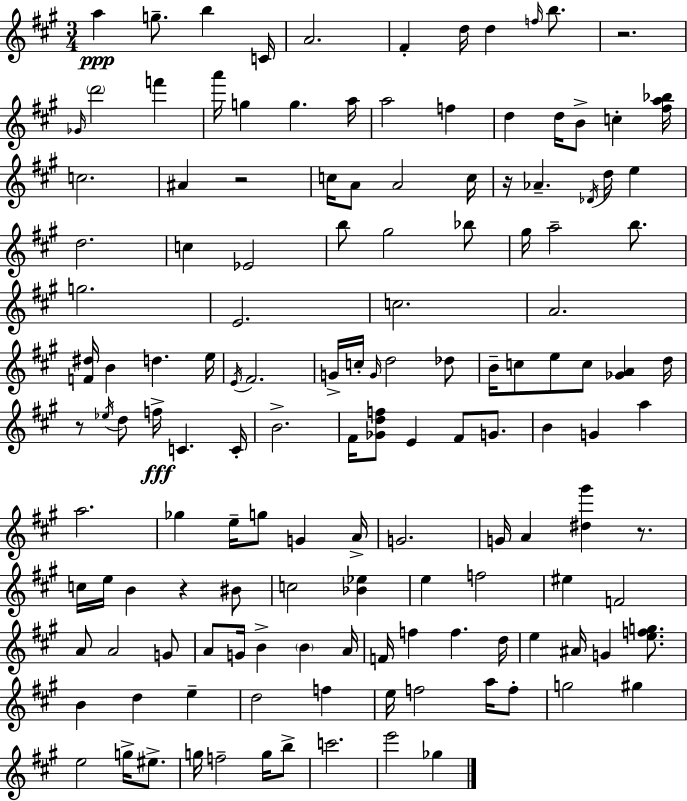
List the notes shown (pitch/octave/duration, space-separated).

A5/q G5/e. B5/q C4/s A4/h. F#4/q D5/s D5/q {F5/s} B5/e. R/h. {Gb4/s} D6/h F6/q A6/s G5/q G5/q. A5/s A5/h F5/q D5/q D5/s B4/e C5/q [F#5,A5,Bb5]/s C5/h. A#4/q R/h C5/s A4/e A4/h C5/s R/s Ab4/q. {Db4/s} D5/s E5/q D5/h. C5/q Eb4/h B5/e G#5/h Bb5/e G#5/s A5/h B5/e. G5/h. E4/h. C5/h. A4/h. [F4,D#5]/s B4/q D5/q. E5/s {E4/s} F#4/h. G4/s C5/s {G4/s} D5/h Db5/e B4/s C5/e E5/e C5/e [Gb4,A4]/q D5/s R/e {Eb5/s} D5/e F5/s C4/q. C4/s B4/h. F#4/s [Gb4,D5,F5]/e E4/q F#4/e G4/e. B4/q G4/q A5/q A5/h. Gb5/q E5/s G5/e G4/q A4/s G4/h. G4/s A4/q [D#5,G#6]/q R/e. C5/s E5/s B4/q R/q B#4/e C5/h [Bb4,Eb5]/q E5/q F5/h E#5/q F4/h A4/e A4/h G4/e A4/e G4/s B4/q B4/q A4/s F4/s F5/q F5/q. D5/s E5/q A#4/s G4/q [E5,F5,G5]/e. B4/q D5/q E5/q D5/h F5/q E5/s F5/h A5/s F5/e G5/h G#5/q E5/h G5/s E#5/e. G5/s F5/h G5/s B5/e C6/h. E6/h Gb5/q